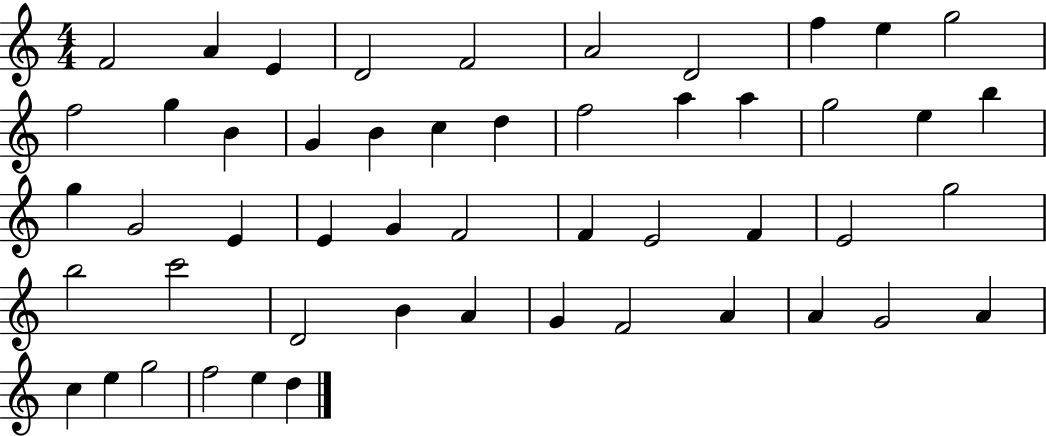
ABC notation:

X:1
T:
M:4/4
L:1/8
K:C
F4 A2 E2 | D4 F4 | A4 D4 | f2 e2 g4 |
f4 g2 B2 | G2 B2 c2 d2 | f4 a2 a2 | g4 e2 b2 |
g2 G4 E2 | E2 G2 F4 | F2 E4 F2 | E4 g4 |
b4 c'4 | D4 B2 A2 | G2 F4 A2 | A2 G4 A2 |
c2 e2 g4 | f4 e2 d2 |]